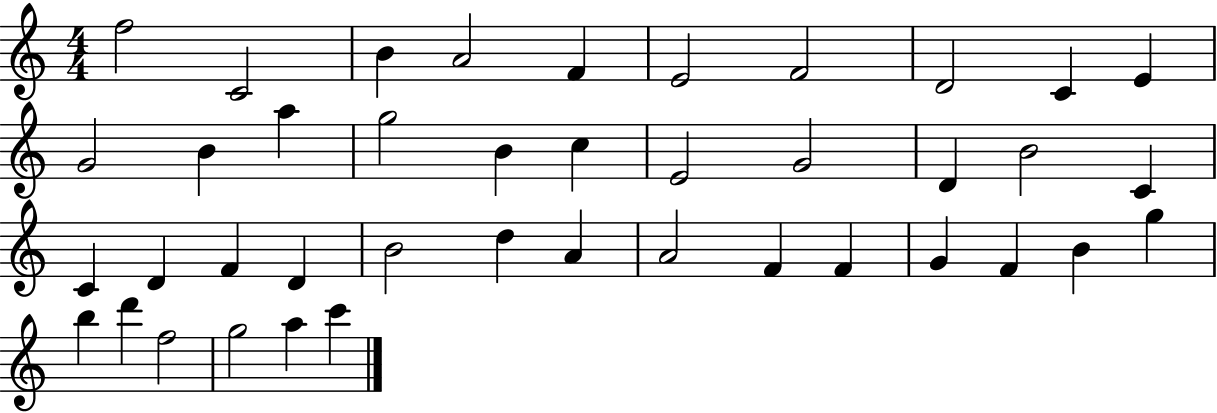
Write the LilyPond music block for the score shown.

{
  \clef treble
  \numericTimeSignature
  \time 4/4
  \key c \major
  f''2 c'2 | b'4 a'2 f'4 | e'2 f'2 | d'2 c'4 e'4 | \break g'2 b'4 a''4 | g''2 b'4 c''4 | e'2 g'2 | d'4 b'2 c'4 | \break c'4 d'4 f'4 d'4 | b'2 d''4 a'4 | a'2 f'4 f'4 | g'4 f'4 b'4 g''4 | \break b''4 d'''4 f''2 | g''2 a''4 c'''4 | \bar "|."
}